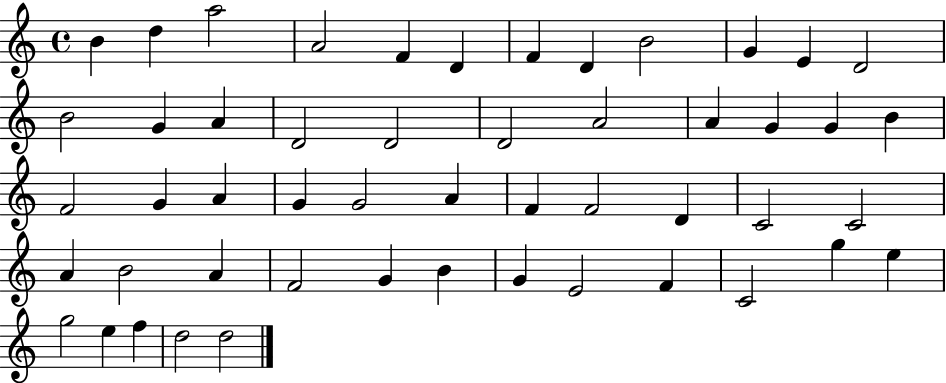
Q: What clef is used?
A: treble